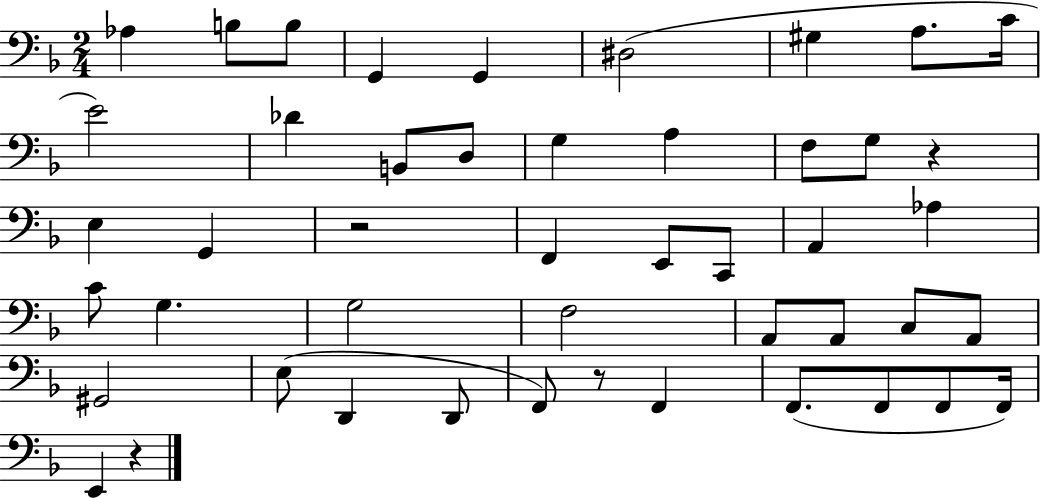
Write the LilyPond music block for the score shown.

{
  \clef bass
  \numericTimeSignature
  \time 2/4
  \key f \major
  aes4 b8 b8 | g,4 g,4 | dis2( | gis4 a8. c'16 | \break e'2) | des'4 b,8 d8 | g4 a4 | f8 g8 r4 | \break e4 g,4 | r2 | f,4 e,8 c,8 | a,4 aes4 | \break c'8 g4. | g2 | f2 | a,8 a,8 c8 a,8 | \break gis,2 | e8( d,4 d,8 | f,8) r8 f,4 | f,8.( f,8 f,8 f,16) | \break e,4 r4 | \bar "|."
}